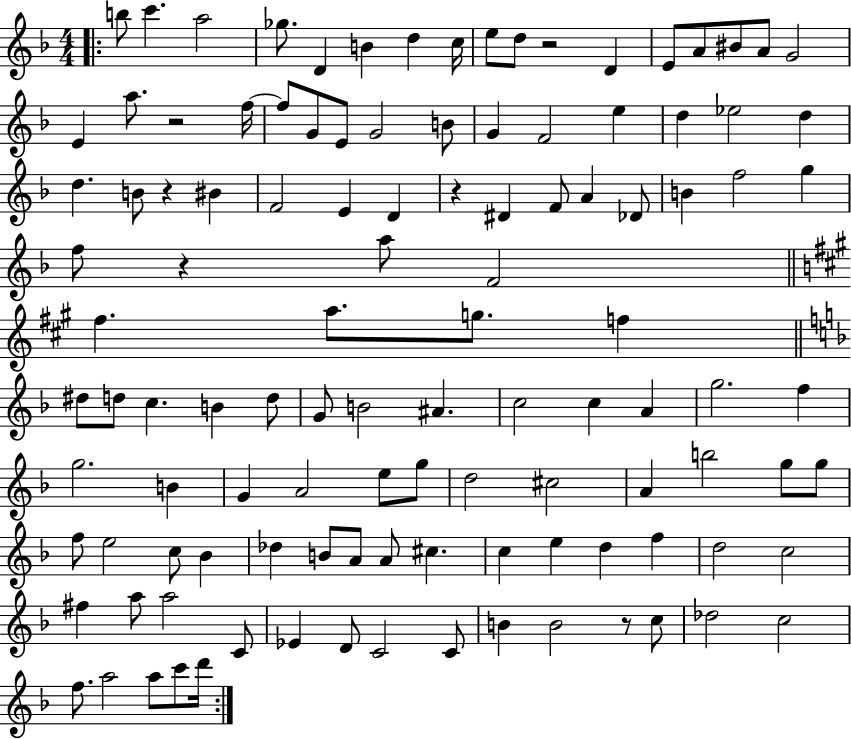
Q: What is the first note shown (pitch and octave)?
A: B5